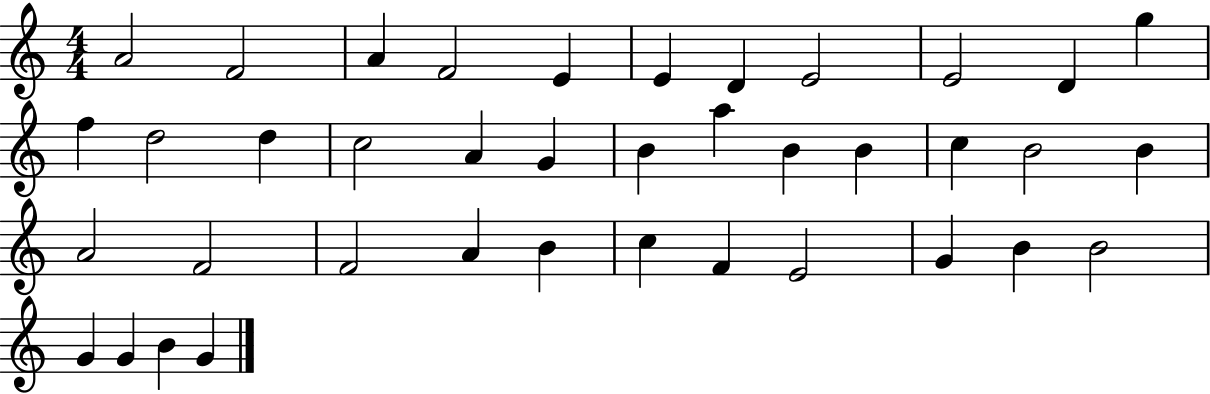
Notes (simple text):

A4/h F4/h A4/q F4/h E4/q E4/q D4/q E4/h E4/h D4/q G5/q F5/q D5/h D5/q C5/h A4/q G4/q B4/q A5/q B4/q B4/q C5/q B4/h B4/q A4/h F4/h F4/h A4/q B4/q C5/q F4/q E4/h G4/q B4/q B4/h G4/q G4/q B4/q G4/q